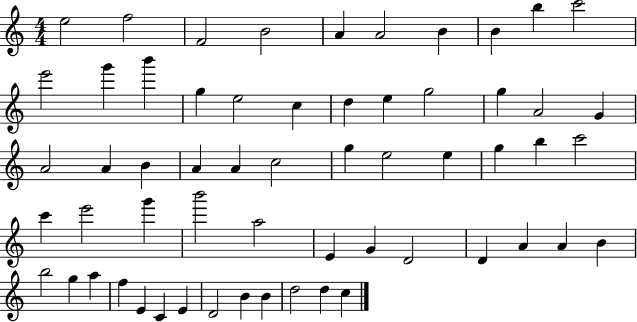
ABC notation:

X:1
T:
M:4/4
L:1/8
K:C
e4 f4 | F4 B4 | A2 A4 B2 | B2 b2 c'4 |
e'4 g'2 b'2 | g2 e4 c2 | d2 e2 g4 | g2 A4 G2 |
A4 A2 B2 | A2 A2 c4 | g2 e4 e2 | g2 b2 c'4 |
c'2 e'4 g'2 | b'4 a4 | E2 G2 D4 | D2 A2 A2 B2 |
b4 g2 a2 | f2 E2 C2 E2 | D4 B2 B2 | d4 d2 c2 |]